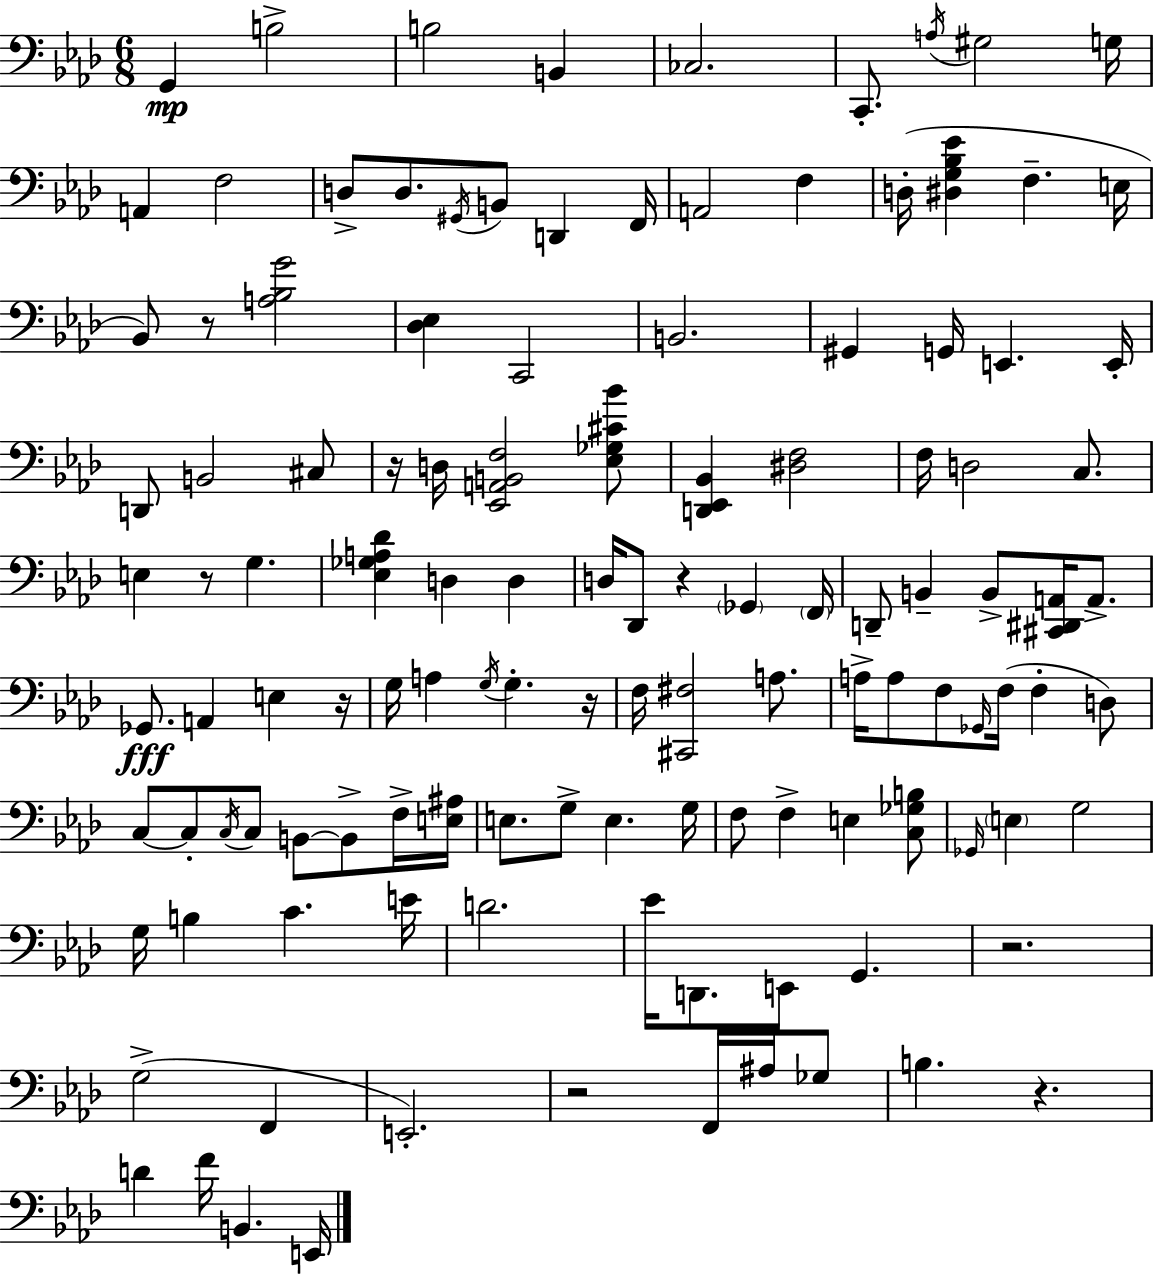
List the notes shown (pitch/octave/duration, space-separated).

G2/q B3/h B3/h B2/q Cb3/h. C2/e. {A3/s} G#3/h G3/s A2/q F3/h D3/e D3/e. {G#2/s} B2/e D2/q F2/s A2/h F3/q D3/s [D#3,G3,Bb3,Eb4]/q F3/q. E3/s Bb2/e R/e [A3,Bb3,G4]/h [Db3,Eb3]/q C2/h B2/h. G#2/q G2/s E2/q. E2/s D2/e B2/h C#3/e R/s D3/s [Eb2,A2,B2,F3]/h [Eb3,Gb3,C#4,Bb4]/e [D2,Eb2,Bb2]/q [D#3,F3]/h F3/s D3/h C3/e. E3/q R/e G3/q. [Eb3,Gb3,A3,Db4]/q D3/q D3/q D3/s Db2/e R/q Gb2/q F2/s D2/e B2/q B2/e [C#2,D#2,A2]/s A2/e. Gb2/e. A2/q E3/q R/s G3/s A3/q {G3/s} G3/q. R/s F3/s [C#2,F#3]/h A3/e. A3/s A3/e F3/e {Gb2/s} F3/s F3/q D3/e C3/e C3/e {C3/s} C3/e B2/e B2/e F3/s [E3,A#3]/s E3/e. G3/e E3/q. G3/s F3/e F3/q E3/q [C3,Gb3,B3]/e {Gb2/s} E3/q G3/h G3/s B3/q C4/q. E4/s D4/h. Eb4/s D2/e. E2/e G2/q. R/h. G3/h F2/q E2/h. R/h F2/s A#3/s Gb3/e B3/q. R/q. D4/q F4/s B2/q. E2/s